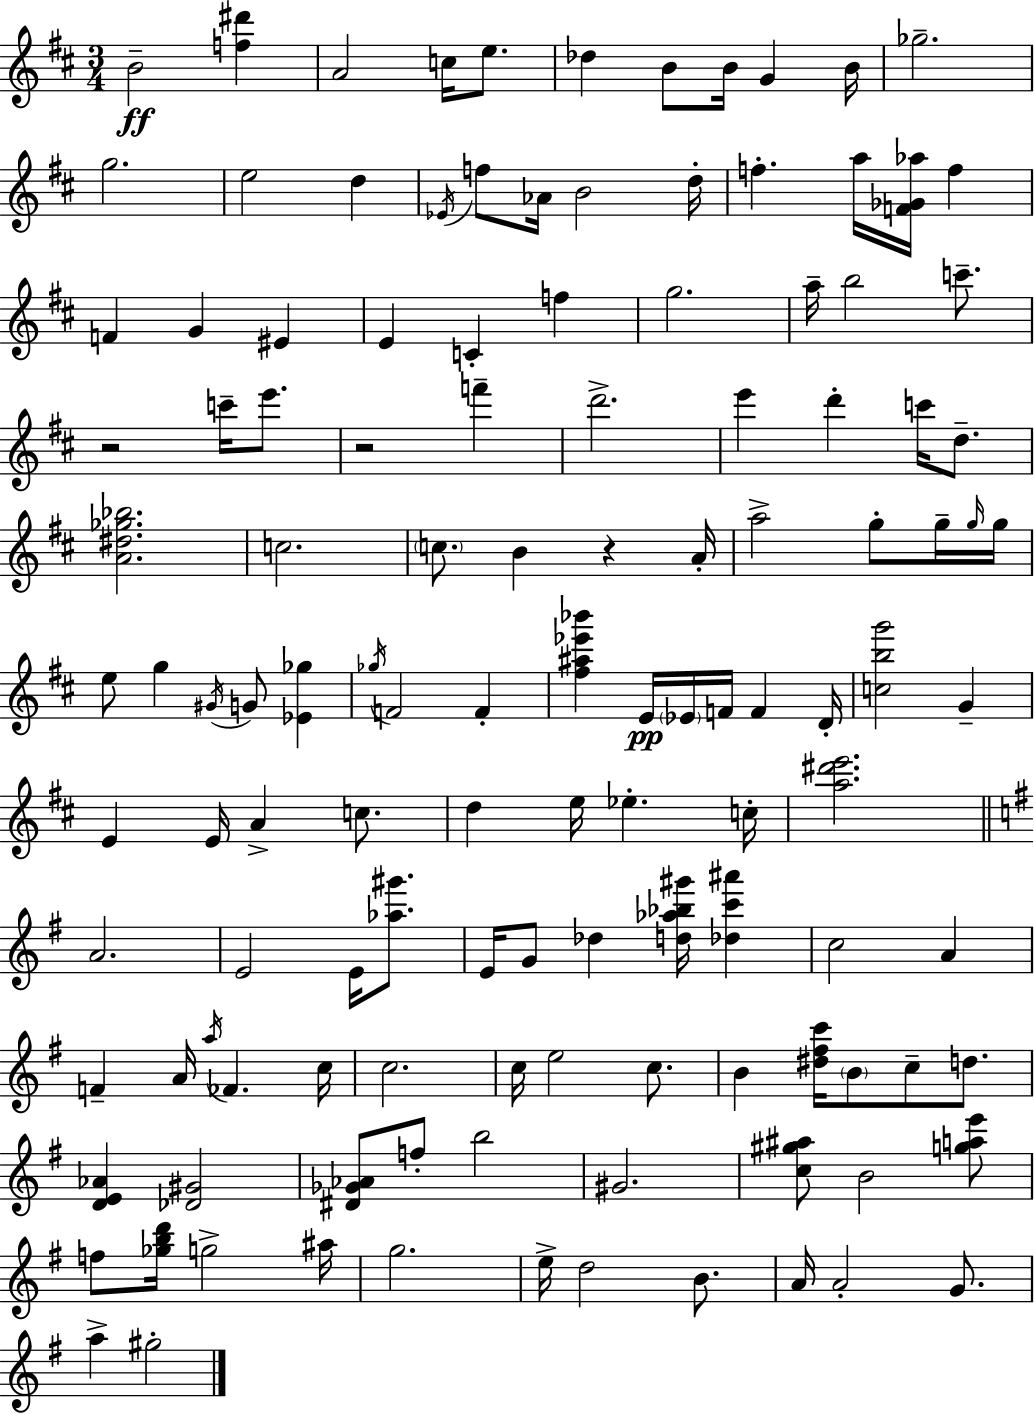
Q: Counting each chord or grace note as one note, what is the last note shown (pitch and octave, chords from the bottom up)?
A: G#5